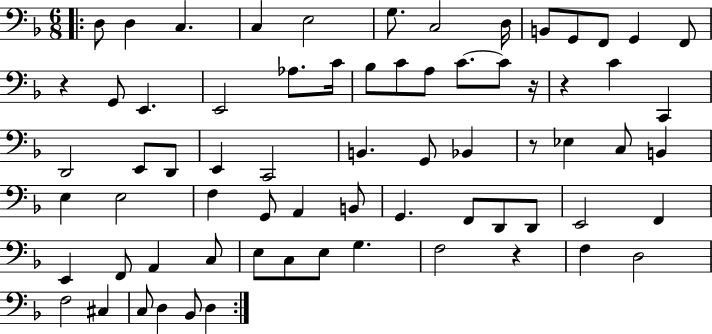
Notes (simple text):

D3/e D3/q C3/q. C3/q E3/h G3/e. C3/h D3/s B2/e G2/e F2/e G2/q F2/e R/q G2/e E2/q. E2/h Ab3/e. C4/s Bb3/e C4/e A3/e C4/e. C4/e R/s R/q C4/q C2/q D2/h E2/e D2/e E2/q C2/h B2/q. G2/e Bb2/q R/e Eb3/q C3/e B2/q E3/q E3/h F3/q G2/e A2/q B2/e G2/q. F2/e D2/e D2/e E2/h F2/q E2/q F2/e A2/q C3/e E3/e C3/e E3/e G3/q. F3/h R/q F3/q D3/h F3/h C#3/q C3/e D3/q Bb2/e D3/q